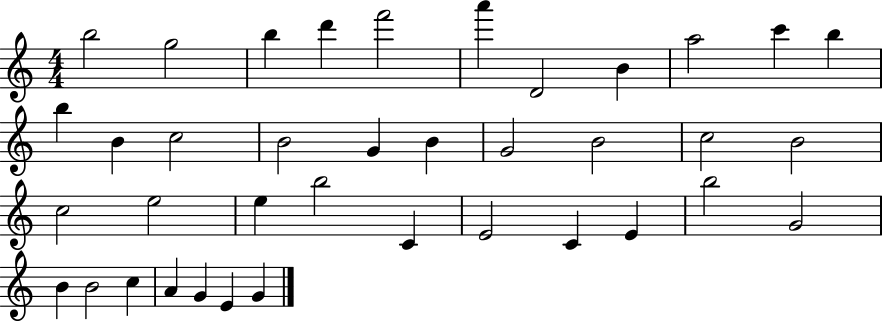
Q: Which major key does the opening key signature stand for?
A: C major